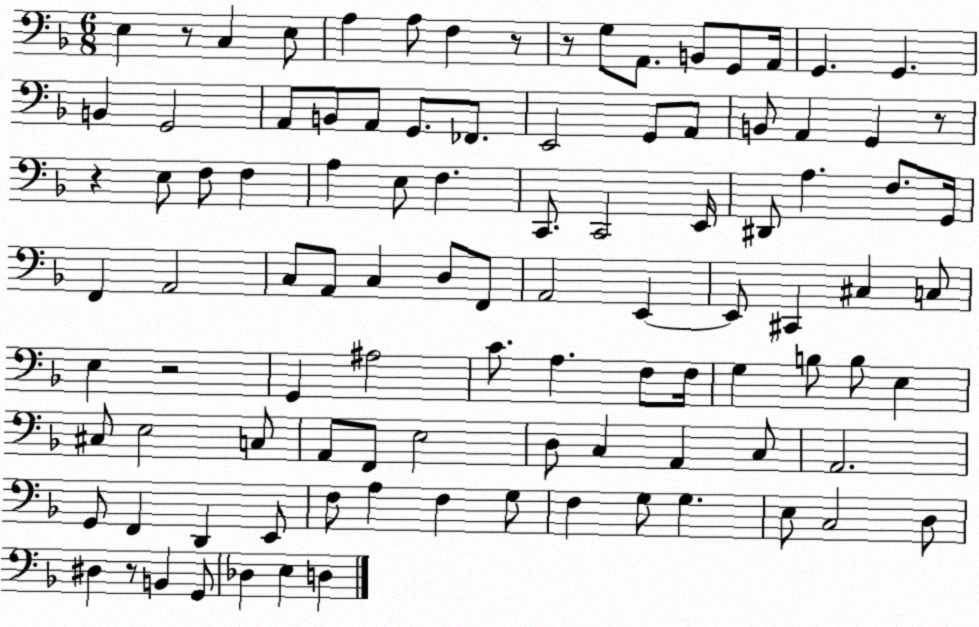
X:1
T:
M:6/8
L:1/8
K:F clef=bass
E,2 z C,2 E, | A,2 A, F,2 z | z G, A,,3/2 =B,, G,, A,,/2 | G,,3 G,,3 |
=B,,2 G,,4 | A,, =B,, A,, G,,3/2 _F,,3/2 | E,,4 G,, A,, | =B,, A,,2 G,,2 z |
z2 E, F, F,2 | A,2 E, F,3 | C,,3/2 C,,4 E,,/2 | ^D,, A,3 F,3/2 G,,/2 |
F,,2 A,,4 | C, A,, C,2 D, F,, | A,,4 E,,2- | E,, ^C,,2 ^C,2 =C, |
E,2 z4 | G,,2 ^A,4 | C3/2 A,3 F, F,/2 | G,2 =B, =B, E,2 |
^C, E,4 =C, | A,, F,, E,4 | D, C,2 A,,2 C, | A,,6 |
G,, F,,2 D,,2 E,, | F, A,2 F,2 G, | F,2 G, G,3 | E, C,4 D, |
^D,2 z =B,,2 G,, | _D,2 E,2 =D,2 |]